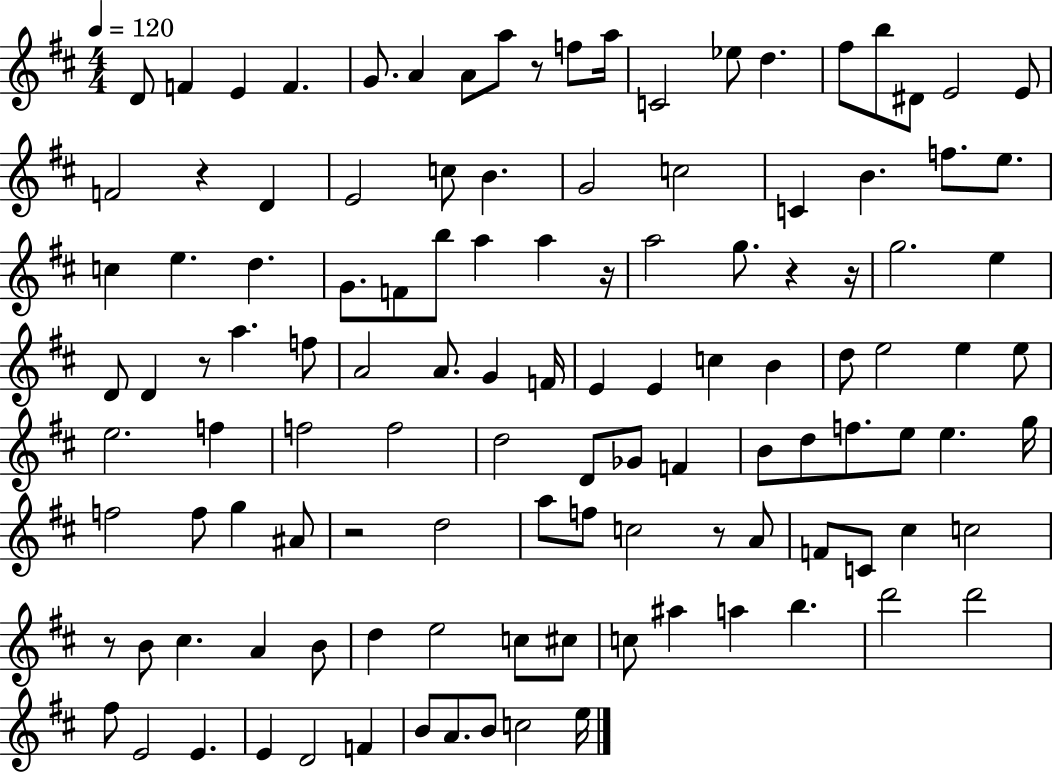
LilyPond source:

{
  \clef treble
  \numericTimeSignature
  \time 4/4
  \key d \major
  \tempo 4 = 120
  d'8 f'4 e'4 f'4. | g'8. a'4 a'8 a''8 r8 f''8 a''16 | c'2 ees''8 d''4. | fis''8 b''8 dis'8 e'2 e'8 | \break f'2 r4 d'4 | e'2 c''8 b'4. | g'2 c''2 | c'4 b'4. f''8. e''8. | \break c''4 e''4. d''4. | g'8. f'8 b''8 a''4 a''4 r16 | a''2 g''8. r4 r16 | g''2. e''4 | \break d'8 d'4 r8 a''4. f''8 | a'2 a'8. g'4 f'16 | e'4 e'4 c''4 b'4 | d''8 e''2 e''4 e''8 | \break e''2. f''4 | f''2 f''2 | d''2 d'8 ges'8 f'4 | b'8 d''8 f''8. e''8 e''4. g''16 | \break f''2 f''8 g''4 ais'8 | r2 d''2 | a''8 f''8 c''2 r8 a'8 | f'8 c'8 cis''4 c''2 | \break r8 b'8 cis''4. a'4 b'8 | d''4 e''2 c''8 cis''8 | c''8 ais''4 a''4 b''4. | d'''2 d'''2 | \break fis''8 e'2 e'4. | e'4 d'2 f'4 | b'8 a'8. b'8 c''2 e''16 | \bar "|."
}